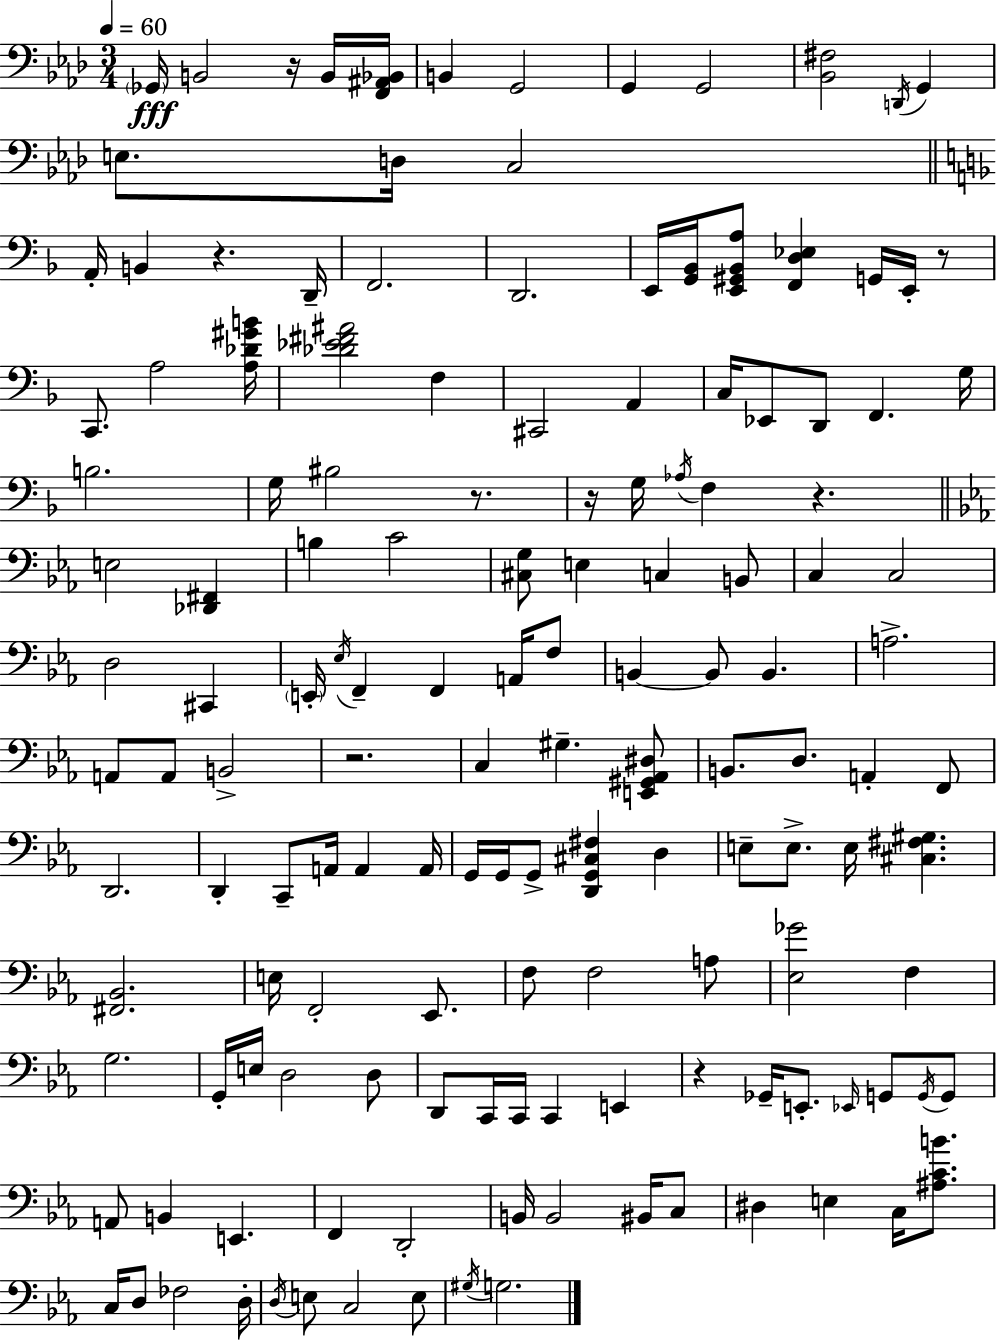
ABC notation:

X:1
T:
M:3/4
L:1/8
Q:1/4=60
K:Ab clef=bass
!fff!_G,,/2 =B,,4 z/2 =B,,/2 [F,,^A,,_B,,]/2 | =B,,2 G,,4 | G,,2 G,,4 | [B,,^F,]4 {/=D,,/2} G,,2 |
=E,3/2 =D,/2 C,4 ||
K:Dm clef=bass
.A,,/2 =B,,2 z3 !tenuto!D,,/2 | F,,6 | D,,6 | E,,/2 [G,,B,,]/2 [E,,^G,,B,,A,] [F,,D,_E,]2 =G,,/2 .=E,,/2 z |
C,,3/2 A,4 [A,_D^G=B]/2 | [_D_E^F^A]4 =F,2 | ^C,,4 A,,2 | C,/2 _E,, D,, F,,3 G,/2 |
=B,6 | G,/2 ^B,4 z3/2 | z/2 G,/2 {/_A,/2} F,2 z3 ||
K:Cm clef=bass
=E,4 [_D,,^F,,]2 | =B,2 C4 | [^C,G,] =E,2 =C,2 =B,, | C,2 C,4 |
D,4 ^C,,2 | .=E,,/2 {/_E,/2} !tenuto!F,,2 F,,2 =A,,/2 F, | =B,,2- =B,, =B,,3 | !accent!=A,6 |
=A,, =A,, !accent!=B,,4 | z6 | C,2 !tenuto!^G,3 [=E,,^G,,A,,^D,] | =B,,3/2 D,3/2 .=A,,2 F,, |
D,,6 | .D,,2 !tenuto!C,, =A,,/2 =A,,2 =A,,/2 | G,,/2 G,,/2 !accent!G,, [D,,G,,^C,^F,]2 D,2 | !tenuto!=E, !accent!=E,3/2 =E,/2 [^C,^F,^G,]3 |
[^F,,B,,]6 | =E,/2 .F,,4 _E,,3/2 | F, F,4 =A, | [E,_G]4 F,2 |
G,6 | .G,,/2 =E,/2 D,4 D, | D,, C,,/2 C,,/2 C,,2 =E,,2 | z2 !tenuto!_G,,/2 .=E,,3/2 {_E,,/2} =G,, {/=G,,/2} =G,, |
=A,, =B,,2 =E,,3 | F,,2 .D,,4 | =B,,/2 =B,,4 ^B,,/2 C, | ^D,2 =E,2 C,/2 [^A,C=B]3/2 |
C,/2 D, _F,4 .D,/2 | {/D,/2} =E, C,4 =E, | {/^G,/2} =G,6 |]